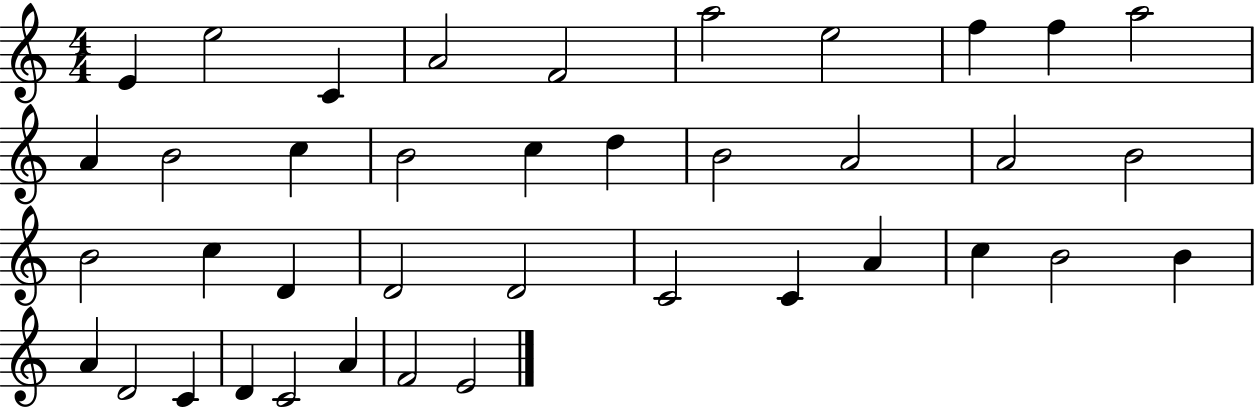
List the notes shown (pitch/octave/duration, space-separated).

E4/q E5/h C4/q A4/h F4/h A5/h E5/h F5/q F5/q A5/h A4/q B4/h C5/q B4/h C5/q D5/q B4/h A4/h A4/h B4/h B4/h C5/q D4/q D4/h D4/h C4/h C4/q A4/q C5/q B4/h B4/q A4/q D4/h C4/q D4/q C4/h A4/q F4/h E4/h